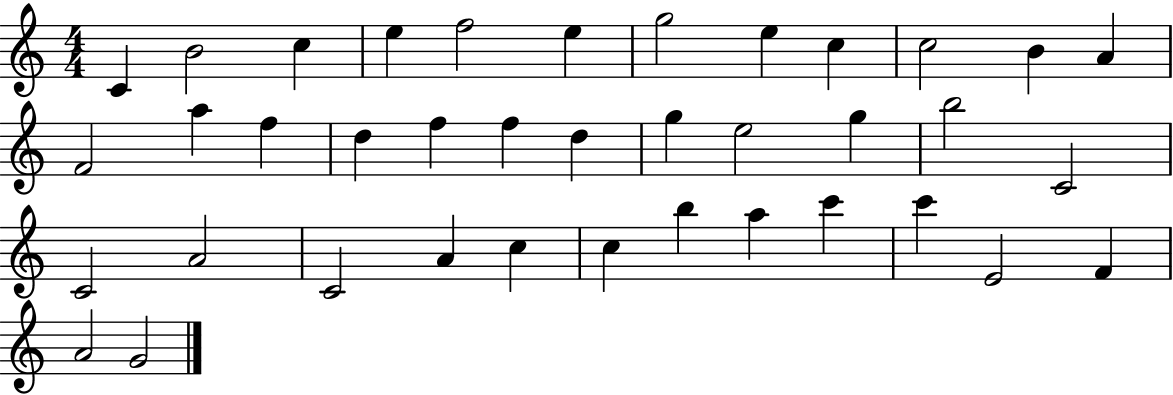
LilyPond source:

{
  \clef treble
  \numericTimeSignature
  \time 4/4
  \key c \major
  c'4 b'2 c''4 | e''4 f''2 e''4 | g''2 e''4 c''4 | c''2 b'4 a'4 | \break f'2 a''4 f''4 | d''4 f''4 f''4 d''4 | g''4 e''2 g''4 | b''2 c'2 | \break c'2 a'2 | c'2 a'4 c''4 | c''4 b''4 a''4 c'''4 | c'''4 e'2 f'4 | \break a'2 g'2 | \bar "|."
}